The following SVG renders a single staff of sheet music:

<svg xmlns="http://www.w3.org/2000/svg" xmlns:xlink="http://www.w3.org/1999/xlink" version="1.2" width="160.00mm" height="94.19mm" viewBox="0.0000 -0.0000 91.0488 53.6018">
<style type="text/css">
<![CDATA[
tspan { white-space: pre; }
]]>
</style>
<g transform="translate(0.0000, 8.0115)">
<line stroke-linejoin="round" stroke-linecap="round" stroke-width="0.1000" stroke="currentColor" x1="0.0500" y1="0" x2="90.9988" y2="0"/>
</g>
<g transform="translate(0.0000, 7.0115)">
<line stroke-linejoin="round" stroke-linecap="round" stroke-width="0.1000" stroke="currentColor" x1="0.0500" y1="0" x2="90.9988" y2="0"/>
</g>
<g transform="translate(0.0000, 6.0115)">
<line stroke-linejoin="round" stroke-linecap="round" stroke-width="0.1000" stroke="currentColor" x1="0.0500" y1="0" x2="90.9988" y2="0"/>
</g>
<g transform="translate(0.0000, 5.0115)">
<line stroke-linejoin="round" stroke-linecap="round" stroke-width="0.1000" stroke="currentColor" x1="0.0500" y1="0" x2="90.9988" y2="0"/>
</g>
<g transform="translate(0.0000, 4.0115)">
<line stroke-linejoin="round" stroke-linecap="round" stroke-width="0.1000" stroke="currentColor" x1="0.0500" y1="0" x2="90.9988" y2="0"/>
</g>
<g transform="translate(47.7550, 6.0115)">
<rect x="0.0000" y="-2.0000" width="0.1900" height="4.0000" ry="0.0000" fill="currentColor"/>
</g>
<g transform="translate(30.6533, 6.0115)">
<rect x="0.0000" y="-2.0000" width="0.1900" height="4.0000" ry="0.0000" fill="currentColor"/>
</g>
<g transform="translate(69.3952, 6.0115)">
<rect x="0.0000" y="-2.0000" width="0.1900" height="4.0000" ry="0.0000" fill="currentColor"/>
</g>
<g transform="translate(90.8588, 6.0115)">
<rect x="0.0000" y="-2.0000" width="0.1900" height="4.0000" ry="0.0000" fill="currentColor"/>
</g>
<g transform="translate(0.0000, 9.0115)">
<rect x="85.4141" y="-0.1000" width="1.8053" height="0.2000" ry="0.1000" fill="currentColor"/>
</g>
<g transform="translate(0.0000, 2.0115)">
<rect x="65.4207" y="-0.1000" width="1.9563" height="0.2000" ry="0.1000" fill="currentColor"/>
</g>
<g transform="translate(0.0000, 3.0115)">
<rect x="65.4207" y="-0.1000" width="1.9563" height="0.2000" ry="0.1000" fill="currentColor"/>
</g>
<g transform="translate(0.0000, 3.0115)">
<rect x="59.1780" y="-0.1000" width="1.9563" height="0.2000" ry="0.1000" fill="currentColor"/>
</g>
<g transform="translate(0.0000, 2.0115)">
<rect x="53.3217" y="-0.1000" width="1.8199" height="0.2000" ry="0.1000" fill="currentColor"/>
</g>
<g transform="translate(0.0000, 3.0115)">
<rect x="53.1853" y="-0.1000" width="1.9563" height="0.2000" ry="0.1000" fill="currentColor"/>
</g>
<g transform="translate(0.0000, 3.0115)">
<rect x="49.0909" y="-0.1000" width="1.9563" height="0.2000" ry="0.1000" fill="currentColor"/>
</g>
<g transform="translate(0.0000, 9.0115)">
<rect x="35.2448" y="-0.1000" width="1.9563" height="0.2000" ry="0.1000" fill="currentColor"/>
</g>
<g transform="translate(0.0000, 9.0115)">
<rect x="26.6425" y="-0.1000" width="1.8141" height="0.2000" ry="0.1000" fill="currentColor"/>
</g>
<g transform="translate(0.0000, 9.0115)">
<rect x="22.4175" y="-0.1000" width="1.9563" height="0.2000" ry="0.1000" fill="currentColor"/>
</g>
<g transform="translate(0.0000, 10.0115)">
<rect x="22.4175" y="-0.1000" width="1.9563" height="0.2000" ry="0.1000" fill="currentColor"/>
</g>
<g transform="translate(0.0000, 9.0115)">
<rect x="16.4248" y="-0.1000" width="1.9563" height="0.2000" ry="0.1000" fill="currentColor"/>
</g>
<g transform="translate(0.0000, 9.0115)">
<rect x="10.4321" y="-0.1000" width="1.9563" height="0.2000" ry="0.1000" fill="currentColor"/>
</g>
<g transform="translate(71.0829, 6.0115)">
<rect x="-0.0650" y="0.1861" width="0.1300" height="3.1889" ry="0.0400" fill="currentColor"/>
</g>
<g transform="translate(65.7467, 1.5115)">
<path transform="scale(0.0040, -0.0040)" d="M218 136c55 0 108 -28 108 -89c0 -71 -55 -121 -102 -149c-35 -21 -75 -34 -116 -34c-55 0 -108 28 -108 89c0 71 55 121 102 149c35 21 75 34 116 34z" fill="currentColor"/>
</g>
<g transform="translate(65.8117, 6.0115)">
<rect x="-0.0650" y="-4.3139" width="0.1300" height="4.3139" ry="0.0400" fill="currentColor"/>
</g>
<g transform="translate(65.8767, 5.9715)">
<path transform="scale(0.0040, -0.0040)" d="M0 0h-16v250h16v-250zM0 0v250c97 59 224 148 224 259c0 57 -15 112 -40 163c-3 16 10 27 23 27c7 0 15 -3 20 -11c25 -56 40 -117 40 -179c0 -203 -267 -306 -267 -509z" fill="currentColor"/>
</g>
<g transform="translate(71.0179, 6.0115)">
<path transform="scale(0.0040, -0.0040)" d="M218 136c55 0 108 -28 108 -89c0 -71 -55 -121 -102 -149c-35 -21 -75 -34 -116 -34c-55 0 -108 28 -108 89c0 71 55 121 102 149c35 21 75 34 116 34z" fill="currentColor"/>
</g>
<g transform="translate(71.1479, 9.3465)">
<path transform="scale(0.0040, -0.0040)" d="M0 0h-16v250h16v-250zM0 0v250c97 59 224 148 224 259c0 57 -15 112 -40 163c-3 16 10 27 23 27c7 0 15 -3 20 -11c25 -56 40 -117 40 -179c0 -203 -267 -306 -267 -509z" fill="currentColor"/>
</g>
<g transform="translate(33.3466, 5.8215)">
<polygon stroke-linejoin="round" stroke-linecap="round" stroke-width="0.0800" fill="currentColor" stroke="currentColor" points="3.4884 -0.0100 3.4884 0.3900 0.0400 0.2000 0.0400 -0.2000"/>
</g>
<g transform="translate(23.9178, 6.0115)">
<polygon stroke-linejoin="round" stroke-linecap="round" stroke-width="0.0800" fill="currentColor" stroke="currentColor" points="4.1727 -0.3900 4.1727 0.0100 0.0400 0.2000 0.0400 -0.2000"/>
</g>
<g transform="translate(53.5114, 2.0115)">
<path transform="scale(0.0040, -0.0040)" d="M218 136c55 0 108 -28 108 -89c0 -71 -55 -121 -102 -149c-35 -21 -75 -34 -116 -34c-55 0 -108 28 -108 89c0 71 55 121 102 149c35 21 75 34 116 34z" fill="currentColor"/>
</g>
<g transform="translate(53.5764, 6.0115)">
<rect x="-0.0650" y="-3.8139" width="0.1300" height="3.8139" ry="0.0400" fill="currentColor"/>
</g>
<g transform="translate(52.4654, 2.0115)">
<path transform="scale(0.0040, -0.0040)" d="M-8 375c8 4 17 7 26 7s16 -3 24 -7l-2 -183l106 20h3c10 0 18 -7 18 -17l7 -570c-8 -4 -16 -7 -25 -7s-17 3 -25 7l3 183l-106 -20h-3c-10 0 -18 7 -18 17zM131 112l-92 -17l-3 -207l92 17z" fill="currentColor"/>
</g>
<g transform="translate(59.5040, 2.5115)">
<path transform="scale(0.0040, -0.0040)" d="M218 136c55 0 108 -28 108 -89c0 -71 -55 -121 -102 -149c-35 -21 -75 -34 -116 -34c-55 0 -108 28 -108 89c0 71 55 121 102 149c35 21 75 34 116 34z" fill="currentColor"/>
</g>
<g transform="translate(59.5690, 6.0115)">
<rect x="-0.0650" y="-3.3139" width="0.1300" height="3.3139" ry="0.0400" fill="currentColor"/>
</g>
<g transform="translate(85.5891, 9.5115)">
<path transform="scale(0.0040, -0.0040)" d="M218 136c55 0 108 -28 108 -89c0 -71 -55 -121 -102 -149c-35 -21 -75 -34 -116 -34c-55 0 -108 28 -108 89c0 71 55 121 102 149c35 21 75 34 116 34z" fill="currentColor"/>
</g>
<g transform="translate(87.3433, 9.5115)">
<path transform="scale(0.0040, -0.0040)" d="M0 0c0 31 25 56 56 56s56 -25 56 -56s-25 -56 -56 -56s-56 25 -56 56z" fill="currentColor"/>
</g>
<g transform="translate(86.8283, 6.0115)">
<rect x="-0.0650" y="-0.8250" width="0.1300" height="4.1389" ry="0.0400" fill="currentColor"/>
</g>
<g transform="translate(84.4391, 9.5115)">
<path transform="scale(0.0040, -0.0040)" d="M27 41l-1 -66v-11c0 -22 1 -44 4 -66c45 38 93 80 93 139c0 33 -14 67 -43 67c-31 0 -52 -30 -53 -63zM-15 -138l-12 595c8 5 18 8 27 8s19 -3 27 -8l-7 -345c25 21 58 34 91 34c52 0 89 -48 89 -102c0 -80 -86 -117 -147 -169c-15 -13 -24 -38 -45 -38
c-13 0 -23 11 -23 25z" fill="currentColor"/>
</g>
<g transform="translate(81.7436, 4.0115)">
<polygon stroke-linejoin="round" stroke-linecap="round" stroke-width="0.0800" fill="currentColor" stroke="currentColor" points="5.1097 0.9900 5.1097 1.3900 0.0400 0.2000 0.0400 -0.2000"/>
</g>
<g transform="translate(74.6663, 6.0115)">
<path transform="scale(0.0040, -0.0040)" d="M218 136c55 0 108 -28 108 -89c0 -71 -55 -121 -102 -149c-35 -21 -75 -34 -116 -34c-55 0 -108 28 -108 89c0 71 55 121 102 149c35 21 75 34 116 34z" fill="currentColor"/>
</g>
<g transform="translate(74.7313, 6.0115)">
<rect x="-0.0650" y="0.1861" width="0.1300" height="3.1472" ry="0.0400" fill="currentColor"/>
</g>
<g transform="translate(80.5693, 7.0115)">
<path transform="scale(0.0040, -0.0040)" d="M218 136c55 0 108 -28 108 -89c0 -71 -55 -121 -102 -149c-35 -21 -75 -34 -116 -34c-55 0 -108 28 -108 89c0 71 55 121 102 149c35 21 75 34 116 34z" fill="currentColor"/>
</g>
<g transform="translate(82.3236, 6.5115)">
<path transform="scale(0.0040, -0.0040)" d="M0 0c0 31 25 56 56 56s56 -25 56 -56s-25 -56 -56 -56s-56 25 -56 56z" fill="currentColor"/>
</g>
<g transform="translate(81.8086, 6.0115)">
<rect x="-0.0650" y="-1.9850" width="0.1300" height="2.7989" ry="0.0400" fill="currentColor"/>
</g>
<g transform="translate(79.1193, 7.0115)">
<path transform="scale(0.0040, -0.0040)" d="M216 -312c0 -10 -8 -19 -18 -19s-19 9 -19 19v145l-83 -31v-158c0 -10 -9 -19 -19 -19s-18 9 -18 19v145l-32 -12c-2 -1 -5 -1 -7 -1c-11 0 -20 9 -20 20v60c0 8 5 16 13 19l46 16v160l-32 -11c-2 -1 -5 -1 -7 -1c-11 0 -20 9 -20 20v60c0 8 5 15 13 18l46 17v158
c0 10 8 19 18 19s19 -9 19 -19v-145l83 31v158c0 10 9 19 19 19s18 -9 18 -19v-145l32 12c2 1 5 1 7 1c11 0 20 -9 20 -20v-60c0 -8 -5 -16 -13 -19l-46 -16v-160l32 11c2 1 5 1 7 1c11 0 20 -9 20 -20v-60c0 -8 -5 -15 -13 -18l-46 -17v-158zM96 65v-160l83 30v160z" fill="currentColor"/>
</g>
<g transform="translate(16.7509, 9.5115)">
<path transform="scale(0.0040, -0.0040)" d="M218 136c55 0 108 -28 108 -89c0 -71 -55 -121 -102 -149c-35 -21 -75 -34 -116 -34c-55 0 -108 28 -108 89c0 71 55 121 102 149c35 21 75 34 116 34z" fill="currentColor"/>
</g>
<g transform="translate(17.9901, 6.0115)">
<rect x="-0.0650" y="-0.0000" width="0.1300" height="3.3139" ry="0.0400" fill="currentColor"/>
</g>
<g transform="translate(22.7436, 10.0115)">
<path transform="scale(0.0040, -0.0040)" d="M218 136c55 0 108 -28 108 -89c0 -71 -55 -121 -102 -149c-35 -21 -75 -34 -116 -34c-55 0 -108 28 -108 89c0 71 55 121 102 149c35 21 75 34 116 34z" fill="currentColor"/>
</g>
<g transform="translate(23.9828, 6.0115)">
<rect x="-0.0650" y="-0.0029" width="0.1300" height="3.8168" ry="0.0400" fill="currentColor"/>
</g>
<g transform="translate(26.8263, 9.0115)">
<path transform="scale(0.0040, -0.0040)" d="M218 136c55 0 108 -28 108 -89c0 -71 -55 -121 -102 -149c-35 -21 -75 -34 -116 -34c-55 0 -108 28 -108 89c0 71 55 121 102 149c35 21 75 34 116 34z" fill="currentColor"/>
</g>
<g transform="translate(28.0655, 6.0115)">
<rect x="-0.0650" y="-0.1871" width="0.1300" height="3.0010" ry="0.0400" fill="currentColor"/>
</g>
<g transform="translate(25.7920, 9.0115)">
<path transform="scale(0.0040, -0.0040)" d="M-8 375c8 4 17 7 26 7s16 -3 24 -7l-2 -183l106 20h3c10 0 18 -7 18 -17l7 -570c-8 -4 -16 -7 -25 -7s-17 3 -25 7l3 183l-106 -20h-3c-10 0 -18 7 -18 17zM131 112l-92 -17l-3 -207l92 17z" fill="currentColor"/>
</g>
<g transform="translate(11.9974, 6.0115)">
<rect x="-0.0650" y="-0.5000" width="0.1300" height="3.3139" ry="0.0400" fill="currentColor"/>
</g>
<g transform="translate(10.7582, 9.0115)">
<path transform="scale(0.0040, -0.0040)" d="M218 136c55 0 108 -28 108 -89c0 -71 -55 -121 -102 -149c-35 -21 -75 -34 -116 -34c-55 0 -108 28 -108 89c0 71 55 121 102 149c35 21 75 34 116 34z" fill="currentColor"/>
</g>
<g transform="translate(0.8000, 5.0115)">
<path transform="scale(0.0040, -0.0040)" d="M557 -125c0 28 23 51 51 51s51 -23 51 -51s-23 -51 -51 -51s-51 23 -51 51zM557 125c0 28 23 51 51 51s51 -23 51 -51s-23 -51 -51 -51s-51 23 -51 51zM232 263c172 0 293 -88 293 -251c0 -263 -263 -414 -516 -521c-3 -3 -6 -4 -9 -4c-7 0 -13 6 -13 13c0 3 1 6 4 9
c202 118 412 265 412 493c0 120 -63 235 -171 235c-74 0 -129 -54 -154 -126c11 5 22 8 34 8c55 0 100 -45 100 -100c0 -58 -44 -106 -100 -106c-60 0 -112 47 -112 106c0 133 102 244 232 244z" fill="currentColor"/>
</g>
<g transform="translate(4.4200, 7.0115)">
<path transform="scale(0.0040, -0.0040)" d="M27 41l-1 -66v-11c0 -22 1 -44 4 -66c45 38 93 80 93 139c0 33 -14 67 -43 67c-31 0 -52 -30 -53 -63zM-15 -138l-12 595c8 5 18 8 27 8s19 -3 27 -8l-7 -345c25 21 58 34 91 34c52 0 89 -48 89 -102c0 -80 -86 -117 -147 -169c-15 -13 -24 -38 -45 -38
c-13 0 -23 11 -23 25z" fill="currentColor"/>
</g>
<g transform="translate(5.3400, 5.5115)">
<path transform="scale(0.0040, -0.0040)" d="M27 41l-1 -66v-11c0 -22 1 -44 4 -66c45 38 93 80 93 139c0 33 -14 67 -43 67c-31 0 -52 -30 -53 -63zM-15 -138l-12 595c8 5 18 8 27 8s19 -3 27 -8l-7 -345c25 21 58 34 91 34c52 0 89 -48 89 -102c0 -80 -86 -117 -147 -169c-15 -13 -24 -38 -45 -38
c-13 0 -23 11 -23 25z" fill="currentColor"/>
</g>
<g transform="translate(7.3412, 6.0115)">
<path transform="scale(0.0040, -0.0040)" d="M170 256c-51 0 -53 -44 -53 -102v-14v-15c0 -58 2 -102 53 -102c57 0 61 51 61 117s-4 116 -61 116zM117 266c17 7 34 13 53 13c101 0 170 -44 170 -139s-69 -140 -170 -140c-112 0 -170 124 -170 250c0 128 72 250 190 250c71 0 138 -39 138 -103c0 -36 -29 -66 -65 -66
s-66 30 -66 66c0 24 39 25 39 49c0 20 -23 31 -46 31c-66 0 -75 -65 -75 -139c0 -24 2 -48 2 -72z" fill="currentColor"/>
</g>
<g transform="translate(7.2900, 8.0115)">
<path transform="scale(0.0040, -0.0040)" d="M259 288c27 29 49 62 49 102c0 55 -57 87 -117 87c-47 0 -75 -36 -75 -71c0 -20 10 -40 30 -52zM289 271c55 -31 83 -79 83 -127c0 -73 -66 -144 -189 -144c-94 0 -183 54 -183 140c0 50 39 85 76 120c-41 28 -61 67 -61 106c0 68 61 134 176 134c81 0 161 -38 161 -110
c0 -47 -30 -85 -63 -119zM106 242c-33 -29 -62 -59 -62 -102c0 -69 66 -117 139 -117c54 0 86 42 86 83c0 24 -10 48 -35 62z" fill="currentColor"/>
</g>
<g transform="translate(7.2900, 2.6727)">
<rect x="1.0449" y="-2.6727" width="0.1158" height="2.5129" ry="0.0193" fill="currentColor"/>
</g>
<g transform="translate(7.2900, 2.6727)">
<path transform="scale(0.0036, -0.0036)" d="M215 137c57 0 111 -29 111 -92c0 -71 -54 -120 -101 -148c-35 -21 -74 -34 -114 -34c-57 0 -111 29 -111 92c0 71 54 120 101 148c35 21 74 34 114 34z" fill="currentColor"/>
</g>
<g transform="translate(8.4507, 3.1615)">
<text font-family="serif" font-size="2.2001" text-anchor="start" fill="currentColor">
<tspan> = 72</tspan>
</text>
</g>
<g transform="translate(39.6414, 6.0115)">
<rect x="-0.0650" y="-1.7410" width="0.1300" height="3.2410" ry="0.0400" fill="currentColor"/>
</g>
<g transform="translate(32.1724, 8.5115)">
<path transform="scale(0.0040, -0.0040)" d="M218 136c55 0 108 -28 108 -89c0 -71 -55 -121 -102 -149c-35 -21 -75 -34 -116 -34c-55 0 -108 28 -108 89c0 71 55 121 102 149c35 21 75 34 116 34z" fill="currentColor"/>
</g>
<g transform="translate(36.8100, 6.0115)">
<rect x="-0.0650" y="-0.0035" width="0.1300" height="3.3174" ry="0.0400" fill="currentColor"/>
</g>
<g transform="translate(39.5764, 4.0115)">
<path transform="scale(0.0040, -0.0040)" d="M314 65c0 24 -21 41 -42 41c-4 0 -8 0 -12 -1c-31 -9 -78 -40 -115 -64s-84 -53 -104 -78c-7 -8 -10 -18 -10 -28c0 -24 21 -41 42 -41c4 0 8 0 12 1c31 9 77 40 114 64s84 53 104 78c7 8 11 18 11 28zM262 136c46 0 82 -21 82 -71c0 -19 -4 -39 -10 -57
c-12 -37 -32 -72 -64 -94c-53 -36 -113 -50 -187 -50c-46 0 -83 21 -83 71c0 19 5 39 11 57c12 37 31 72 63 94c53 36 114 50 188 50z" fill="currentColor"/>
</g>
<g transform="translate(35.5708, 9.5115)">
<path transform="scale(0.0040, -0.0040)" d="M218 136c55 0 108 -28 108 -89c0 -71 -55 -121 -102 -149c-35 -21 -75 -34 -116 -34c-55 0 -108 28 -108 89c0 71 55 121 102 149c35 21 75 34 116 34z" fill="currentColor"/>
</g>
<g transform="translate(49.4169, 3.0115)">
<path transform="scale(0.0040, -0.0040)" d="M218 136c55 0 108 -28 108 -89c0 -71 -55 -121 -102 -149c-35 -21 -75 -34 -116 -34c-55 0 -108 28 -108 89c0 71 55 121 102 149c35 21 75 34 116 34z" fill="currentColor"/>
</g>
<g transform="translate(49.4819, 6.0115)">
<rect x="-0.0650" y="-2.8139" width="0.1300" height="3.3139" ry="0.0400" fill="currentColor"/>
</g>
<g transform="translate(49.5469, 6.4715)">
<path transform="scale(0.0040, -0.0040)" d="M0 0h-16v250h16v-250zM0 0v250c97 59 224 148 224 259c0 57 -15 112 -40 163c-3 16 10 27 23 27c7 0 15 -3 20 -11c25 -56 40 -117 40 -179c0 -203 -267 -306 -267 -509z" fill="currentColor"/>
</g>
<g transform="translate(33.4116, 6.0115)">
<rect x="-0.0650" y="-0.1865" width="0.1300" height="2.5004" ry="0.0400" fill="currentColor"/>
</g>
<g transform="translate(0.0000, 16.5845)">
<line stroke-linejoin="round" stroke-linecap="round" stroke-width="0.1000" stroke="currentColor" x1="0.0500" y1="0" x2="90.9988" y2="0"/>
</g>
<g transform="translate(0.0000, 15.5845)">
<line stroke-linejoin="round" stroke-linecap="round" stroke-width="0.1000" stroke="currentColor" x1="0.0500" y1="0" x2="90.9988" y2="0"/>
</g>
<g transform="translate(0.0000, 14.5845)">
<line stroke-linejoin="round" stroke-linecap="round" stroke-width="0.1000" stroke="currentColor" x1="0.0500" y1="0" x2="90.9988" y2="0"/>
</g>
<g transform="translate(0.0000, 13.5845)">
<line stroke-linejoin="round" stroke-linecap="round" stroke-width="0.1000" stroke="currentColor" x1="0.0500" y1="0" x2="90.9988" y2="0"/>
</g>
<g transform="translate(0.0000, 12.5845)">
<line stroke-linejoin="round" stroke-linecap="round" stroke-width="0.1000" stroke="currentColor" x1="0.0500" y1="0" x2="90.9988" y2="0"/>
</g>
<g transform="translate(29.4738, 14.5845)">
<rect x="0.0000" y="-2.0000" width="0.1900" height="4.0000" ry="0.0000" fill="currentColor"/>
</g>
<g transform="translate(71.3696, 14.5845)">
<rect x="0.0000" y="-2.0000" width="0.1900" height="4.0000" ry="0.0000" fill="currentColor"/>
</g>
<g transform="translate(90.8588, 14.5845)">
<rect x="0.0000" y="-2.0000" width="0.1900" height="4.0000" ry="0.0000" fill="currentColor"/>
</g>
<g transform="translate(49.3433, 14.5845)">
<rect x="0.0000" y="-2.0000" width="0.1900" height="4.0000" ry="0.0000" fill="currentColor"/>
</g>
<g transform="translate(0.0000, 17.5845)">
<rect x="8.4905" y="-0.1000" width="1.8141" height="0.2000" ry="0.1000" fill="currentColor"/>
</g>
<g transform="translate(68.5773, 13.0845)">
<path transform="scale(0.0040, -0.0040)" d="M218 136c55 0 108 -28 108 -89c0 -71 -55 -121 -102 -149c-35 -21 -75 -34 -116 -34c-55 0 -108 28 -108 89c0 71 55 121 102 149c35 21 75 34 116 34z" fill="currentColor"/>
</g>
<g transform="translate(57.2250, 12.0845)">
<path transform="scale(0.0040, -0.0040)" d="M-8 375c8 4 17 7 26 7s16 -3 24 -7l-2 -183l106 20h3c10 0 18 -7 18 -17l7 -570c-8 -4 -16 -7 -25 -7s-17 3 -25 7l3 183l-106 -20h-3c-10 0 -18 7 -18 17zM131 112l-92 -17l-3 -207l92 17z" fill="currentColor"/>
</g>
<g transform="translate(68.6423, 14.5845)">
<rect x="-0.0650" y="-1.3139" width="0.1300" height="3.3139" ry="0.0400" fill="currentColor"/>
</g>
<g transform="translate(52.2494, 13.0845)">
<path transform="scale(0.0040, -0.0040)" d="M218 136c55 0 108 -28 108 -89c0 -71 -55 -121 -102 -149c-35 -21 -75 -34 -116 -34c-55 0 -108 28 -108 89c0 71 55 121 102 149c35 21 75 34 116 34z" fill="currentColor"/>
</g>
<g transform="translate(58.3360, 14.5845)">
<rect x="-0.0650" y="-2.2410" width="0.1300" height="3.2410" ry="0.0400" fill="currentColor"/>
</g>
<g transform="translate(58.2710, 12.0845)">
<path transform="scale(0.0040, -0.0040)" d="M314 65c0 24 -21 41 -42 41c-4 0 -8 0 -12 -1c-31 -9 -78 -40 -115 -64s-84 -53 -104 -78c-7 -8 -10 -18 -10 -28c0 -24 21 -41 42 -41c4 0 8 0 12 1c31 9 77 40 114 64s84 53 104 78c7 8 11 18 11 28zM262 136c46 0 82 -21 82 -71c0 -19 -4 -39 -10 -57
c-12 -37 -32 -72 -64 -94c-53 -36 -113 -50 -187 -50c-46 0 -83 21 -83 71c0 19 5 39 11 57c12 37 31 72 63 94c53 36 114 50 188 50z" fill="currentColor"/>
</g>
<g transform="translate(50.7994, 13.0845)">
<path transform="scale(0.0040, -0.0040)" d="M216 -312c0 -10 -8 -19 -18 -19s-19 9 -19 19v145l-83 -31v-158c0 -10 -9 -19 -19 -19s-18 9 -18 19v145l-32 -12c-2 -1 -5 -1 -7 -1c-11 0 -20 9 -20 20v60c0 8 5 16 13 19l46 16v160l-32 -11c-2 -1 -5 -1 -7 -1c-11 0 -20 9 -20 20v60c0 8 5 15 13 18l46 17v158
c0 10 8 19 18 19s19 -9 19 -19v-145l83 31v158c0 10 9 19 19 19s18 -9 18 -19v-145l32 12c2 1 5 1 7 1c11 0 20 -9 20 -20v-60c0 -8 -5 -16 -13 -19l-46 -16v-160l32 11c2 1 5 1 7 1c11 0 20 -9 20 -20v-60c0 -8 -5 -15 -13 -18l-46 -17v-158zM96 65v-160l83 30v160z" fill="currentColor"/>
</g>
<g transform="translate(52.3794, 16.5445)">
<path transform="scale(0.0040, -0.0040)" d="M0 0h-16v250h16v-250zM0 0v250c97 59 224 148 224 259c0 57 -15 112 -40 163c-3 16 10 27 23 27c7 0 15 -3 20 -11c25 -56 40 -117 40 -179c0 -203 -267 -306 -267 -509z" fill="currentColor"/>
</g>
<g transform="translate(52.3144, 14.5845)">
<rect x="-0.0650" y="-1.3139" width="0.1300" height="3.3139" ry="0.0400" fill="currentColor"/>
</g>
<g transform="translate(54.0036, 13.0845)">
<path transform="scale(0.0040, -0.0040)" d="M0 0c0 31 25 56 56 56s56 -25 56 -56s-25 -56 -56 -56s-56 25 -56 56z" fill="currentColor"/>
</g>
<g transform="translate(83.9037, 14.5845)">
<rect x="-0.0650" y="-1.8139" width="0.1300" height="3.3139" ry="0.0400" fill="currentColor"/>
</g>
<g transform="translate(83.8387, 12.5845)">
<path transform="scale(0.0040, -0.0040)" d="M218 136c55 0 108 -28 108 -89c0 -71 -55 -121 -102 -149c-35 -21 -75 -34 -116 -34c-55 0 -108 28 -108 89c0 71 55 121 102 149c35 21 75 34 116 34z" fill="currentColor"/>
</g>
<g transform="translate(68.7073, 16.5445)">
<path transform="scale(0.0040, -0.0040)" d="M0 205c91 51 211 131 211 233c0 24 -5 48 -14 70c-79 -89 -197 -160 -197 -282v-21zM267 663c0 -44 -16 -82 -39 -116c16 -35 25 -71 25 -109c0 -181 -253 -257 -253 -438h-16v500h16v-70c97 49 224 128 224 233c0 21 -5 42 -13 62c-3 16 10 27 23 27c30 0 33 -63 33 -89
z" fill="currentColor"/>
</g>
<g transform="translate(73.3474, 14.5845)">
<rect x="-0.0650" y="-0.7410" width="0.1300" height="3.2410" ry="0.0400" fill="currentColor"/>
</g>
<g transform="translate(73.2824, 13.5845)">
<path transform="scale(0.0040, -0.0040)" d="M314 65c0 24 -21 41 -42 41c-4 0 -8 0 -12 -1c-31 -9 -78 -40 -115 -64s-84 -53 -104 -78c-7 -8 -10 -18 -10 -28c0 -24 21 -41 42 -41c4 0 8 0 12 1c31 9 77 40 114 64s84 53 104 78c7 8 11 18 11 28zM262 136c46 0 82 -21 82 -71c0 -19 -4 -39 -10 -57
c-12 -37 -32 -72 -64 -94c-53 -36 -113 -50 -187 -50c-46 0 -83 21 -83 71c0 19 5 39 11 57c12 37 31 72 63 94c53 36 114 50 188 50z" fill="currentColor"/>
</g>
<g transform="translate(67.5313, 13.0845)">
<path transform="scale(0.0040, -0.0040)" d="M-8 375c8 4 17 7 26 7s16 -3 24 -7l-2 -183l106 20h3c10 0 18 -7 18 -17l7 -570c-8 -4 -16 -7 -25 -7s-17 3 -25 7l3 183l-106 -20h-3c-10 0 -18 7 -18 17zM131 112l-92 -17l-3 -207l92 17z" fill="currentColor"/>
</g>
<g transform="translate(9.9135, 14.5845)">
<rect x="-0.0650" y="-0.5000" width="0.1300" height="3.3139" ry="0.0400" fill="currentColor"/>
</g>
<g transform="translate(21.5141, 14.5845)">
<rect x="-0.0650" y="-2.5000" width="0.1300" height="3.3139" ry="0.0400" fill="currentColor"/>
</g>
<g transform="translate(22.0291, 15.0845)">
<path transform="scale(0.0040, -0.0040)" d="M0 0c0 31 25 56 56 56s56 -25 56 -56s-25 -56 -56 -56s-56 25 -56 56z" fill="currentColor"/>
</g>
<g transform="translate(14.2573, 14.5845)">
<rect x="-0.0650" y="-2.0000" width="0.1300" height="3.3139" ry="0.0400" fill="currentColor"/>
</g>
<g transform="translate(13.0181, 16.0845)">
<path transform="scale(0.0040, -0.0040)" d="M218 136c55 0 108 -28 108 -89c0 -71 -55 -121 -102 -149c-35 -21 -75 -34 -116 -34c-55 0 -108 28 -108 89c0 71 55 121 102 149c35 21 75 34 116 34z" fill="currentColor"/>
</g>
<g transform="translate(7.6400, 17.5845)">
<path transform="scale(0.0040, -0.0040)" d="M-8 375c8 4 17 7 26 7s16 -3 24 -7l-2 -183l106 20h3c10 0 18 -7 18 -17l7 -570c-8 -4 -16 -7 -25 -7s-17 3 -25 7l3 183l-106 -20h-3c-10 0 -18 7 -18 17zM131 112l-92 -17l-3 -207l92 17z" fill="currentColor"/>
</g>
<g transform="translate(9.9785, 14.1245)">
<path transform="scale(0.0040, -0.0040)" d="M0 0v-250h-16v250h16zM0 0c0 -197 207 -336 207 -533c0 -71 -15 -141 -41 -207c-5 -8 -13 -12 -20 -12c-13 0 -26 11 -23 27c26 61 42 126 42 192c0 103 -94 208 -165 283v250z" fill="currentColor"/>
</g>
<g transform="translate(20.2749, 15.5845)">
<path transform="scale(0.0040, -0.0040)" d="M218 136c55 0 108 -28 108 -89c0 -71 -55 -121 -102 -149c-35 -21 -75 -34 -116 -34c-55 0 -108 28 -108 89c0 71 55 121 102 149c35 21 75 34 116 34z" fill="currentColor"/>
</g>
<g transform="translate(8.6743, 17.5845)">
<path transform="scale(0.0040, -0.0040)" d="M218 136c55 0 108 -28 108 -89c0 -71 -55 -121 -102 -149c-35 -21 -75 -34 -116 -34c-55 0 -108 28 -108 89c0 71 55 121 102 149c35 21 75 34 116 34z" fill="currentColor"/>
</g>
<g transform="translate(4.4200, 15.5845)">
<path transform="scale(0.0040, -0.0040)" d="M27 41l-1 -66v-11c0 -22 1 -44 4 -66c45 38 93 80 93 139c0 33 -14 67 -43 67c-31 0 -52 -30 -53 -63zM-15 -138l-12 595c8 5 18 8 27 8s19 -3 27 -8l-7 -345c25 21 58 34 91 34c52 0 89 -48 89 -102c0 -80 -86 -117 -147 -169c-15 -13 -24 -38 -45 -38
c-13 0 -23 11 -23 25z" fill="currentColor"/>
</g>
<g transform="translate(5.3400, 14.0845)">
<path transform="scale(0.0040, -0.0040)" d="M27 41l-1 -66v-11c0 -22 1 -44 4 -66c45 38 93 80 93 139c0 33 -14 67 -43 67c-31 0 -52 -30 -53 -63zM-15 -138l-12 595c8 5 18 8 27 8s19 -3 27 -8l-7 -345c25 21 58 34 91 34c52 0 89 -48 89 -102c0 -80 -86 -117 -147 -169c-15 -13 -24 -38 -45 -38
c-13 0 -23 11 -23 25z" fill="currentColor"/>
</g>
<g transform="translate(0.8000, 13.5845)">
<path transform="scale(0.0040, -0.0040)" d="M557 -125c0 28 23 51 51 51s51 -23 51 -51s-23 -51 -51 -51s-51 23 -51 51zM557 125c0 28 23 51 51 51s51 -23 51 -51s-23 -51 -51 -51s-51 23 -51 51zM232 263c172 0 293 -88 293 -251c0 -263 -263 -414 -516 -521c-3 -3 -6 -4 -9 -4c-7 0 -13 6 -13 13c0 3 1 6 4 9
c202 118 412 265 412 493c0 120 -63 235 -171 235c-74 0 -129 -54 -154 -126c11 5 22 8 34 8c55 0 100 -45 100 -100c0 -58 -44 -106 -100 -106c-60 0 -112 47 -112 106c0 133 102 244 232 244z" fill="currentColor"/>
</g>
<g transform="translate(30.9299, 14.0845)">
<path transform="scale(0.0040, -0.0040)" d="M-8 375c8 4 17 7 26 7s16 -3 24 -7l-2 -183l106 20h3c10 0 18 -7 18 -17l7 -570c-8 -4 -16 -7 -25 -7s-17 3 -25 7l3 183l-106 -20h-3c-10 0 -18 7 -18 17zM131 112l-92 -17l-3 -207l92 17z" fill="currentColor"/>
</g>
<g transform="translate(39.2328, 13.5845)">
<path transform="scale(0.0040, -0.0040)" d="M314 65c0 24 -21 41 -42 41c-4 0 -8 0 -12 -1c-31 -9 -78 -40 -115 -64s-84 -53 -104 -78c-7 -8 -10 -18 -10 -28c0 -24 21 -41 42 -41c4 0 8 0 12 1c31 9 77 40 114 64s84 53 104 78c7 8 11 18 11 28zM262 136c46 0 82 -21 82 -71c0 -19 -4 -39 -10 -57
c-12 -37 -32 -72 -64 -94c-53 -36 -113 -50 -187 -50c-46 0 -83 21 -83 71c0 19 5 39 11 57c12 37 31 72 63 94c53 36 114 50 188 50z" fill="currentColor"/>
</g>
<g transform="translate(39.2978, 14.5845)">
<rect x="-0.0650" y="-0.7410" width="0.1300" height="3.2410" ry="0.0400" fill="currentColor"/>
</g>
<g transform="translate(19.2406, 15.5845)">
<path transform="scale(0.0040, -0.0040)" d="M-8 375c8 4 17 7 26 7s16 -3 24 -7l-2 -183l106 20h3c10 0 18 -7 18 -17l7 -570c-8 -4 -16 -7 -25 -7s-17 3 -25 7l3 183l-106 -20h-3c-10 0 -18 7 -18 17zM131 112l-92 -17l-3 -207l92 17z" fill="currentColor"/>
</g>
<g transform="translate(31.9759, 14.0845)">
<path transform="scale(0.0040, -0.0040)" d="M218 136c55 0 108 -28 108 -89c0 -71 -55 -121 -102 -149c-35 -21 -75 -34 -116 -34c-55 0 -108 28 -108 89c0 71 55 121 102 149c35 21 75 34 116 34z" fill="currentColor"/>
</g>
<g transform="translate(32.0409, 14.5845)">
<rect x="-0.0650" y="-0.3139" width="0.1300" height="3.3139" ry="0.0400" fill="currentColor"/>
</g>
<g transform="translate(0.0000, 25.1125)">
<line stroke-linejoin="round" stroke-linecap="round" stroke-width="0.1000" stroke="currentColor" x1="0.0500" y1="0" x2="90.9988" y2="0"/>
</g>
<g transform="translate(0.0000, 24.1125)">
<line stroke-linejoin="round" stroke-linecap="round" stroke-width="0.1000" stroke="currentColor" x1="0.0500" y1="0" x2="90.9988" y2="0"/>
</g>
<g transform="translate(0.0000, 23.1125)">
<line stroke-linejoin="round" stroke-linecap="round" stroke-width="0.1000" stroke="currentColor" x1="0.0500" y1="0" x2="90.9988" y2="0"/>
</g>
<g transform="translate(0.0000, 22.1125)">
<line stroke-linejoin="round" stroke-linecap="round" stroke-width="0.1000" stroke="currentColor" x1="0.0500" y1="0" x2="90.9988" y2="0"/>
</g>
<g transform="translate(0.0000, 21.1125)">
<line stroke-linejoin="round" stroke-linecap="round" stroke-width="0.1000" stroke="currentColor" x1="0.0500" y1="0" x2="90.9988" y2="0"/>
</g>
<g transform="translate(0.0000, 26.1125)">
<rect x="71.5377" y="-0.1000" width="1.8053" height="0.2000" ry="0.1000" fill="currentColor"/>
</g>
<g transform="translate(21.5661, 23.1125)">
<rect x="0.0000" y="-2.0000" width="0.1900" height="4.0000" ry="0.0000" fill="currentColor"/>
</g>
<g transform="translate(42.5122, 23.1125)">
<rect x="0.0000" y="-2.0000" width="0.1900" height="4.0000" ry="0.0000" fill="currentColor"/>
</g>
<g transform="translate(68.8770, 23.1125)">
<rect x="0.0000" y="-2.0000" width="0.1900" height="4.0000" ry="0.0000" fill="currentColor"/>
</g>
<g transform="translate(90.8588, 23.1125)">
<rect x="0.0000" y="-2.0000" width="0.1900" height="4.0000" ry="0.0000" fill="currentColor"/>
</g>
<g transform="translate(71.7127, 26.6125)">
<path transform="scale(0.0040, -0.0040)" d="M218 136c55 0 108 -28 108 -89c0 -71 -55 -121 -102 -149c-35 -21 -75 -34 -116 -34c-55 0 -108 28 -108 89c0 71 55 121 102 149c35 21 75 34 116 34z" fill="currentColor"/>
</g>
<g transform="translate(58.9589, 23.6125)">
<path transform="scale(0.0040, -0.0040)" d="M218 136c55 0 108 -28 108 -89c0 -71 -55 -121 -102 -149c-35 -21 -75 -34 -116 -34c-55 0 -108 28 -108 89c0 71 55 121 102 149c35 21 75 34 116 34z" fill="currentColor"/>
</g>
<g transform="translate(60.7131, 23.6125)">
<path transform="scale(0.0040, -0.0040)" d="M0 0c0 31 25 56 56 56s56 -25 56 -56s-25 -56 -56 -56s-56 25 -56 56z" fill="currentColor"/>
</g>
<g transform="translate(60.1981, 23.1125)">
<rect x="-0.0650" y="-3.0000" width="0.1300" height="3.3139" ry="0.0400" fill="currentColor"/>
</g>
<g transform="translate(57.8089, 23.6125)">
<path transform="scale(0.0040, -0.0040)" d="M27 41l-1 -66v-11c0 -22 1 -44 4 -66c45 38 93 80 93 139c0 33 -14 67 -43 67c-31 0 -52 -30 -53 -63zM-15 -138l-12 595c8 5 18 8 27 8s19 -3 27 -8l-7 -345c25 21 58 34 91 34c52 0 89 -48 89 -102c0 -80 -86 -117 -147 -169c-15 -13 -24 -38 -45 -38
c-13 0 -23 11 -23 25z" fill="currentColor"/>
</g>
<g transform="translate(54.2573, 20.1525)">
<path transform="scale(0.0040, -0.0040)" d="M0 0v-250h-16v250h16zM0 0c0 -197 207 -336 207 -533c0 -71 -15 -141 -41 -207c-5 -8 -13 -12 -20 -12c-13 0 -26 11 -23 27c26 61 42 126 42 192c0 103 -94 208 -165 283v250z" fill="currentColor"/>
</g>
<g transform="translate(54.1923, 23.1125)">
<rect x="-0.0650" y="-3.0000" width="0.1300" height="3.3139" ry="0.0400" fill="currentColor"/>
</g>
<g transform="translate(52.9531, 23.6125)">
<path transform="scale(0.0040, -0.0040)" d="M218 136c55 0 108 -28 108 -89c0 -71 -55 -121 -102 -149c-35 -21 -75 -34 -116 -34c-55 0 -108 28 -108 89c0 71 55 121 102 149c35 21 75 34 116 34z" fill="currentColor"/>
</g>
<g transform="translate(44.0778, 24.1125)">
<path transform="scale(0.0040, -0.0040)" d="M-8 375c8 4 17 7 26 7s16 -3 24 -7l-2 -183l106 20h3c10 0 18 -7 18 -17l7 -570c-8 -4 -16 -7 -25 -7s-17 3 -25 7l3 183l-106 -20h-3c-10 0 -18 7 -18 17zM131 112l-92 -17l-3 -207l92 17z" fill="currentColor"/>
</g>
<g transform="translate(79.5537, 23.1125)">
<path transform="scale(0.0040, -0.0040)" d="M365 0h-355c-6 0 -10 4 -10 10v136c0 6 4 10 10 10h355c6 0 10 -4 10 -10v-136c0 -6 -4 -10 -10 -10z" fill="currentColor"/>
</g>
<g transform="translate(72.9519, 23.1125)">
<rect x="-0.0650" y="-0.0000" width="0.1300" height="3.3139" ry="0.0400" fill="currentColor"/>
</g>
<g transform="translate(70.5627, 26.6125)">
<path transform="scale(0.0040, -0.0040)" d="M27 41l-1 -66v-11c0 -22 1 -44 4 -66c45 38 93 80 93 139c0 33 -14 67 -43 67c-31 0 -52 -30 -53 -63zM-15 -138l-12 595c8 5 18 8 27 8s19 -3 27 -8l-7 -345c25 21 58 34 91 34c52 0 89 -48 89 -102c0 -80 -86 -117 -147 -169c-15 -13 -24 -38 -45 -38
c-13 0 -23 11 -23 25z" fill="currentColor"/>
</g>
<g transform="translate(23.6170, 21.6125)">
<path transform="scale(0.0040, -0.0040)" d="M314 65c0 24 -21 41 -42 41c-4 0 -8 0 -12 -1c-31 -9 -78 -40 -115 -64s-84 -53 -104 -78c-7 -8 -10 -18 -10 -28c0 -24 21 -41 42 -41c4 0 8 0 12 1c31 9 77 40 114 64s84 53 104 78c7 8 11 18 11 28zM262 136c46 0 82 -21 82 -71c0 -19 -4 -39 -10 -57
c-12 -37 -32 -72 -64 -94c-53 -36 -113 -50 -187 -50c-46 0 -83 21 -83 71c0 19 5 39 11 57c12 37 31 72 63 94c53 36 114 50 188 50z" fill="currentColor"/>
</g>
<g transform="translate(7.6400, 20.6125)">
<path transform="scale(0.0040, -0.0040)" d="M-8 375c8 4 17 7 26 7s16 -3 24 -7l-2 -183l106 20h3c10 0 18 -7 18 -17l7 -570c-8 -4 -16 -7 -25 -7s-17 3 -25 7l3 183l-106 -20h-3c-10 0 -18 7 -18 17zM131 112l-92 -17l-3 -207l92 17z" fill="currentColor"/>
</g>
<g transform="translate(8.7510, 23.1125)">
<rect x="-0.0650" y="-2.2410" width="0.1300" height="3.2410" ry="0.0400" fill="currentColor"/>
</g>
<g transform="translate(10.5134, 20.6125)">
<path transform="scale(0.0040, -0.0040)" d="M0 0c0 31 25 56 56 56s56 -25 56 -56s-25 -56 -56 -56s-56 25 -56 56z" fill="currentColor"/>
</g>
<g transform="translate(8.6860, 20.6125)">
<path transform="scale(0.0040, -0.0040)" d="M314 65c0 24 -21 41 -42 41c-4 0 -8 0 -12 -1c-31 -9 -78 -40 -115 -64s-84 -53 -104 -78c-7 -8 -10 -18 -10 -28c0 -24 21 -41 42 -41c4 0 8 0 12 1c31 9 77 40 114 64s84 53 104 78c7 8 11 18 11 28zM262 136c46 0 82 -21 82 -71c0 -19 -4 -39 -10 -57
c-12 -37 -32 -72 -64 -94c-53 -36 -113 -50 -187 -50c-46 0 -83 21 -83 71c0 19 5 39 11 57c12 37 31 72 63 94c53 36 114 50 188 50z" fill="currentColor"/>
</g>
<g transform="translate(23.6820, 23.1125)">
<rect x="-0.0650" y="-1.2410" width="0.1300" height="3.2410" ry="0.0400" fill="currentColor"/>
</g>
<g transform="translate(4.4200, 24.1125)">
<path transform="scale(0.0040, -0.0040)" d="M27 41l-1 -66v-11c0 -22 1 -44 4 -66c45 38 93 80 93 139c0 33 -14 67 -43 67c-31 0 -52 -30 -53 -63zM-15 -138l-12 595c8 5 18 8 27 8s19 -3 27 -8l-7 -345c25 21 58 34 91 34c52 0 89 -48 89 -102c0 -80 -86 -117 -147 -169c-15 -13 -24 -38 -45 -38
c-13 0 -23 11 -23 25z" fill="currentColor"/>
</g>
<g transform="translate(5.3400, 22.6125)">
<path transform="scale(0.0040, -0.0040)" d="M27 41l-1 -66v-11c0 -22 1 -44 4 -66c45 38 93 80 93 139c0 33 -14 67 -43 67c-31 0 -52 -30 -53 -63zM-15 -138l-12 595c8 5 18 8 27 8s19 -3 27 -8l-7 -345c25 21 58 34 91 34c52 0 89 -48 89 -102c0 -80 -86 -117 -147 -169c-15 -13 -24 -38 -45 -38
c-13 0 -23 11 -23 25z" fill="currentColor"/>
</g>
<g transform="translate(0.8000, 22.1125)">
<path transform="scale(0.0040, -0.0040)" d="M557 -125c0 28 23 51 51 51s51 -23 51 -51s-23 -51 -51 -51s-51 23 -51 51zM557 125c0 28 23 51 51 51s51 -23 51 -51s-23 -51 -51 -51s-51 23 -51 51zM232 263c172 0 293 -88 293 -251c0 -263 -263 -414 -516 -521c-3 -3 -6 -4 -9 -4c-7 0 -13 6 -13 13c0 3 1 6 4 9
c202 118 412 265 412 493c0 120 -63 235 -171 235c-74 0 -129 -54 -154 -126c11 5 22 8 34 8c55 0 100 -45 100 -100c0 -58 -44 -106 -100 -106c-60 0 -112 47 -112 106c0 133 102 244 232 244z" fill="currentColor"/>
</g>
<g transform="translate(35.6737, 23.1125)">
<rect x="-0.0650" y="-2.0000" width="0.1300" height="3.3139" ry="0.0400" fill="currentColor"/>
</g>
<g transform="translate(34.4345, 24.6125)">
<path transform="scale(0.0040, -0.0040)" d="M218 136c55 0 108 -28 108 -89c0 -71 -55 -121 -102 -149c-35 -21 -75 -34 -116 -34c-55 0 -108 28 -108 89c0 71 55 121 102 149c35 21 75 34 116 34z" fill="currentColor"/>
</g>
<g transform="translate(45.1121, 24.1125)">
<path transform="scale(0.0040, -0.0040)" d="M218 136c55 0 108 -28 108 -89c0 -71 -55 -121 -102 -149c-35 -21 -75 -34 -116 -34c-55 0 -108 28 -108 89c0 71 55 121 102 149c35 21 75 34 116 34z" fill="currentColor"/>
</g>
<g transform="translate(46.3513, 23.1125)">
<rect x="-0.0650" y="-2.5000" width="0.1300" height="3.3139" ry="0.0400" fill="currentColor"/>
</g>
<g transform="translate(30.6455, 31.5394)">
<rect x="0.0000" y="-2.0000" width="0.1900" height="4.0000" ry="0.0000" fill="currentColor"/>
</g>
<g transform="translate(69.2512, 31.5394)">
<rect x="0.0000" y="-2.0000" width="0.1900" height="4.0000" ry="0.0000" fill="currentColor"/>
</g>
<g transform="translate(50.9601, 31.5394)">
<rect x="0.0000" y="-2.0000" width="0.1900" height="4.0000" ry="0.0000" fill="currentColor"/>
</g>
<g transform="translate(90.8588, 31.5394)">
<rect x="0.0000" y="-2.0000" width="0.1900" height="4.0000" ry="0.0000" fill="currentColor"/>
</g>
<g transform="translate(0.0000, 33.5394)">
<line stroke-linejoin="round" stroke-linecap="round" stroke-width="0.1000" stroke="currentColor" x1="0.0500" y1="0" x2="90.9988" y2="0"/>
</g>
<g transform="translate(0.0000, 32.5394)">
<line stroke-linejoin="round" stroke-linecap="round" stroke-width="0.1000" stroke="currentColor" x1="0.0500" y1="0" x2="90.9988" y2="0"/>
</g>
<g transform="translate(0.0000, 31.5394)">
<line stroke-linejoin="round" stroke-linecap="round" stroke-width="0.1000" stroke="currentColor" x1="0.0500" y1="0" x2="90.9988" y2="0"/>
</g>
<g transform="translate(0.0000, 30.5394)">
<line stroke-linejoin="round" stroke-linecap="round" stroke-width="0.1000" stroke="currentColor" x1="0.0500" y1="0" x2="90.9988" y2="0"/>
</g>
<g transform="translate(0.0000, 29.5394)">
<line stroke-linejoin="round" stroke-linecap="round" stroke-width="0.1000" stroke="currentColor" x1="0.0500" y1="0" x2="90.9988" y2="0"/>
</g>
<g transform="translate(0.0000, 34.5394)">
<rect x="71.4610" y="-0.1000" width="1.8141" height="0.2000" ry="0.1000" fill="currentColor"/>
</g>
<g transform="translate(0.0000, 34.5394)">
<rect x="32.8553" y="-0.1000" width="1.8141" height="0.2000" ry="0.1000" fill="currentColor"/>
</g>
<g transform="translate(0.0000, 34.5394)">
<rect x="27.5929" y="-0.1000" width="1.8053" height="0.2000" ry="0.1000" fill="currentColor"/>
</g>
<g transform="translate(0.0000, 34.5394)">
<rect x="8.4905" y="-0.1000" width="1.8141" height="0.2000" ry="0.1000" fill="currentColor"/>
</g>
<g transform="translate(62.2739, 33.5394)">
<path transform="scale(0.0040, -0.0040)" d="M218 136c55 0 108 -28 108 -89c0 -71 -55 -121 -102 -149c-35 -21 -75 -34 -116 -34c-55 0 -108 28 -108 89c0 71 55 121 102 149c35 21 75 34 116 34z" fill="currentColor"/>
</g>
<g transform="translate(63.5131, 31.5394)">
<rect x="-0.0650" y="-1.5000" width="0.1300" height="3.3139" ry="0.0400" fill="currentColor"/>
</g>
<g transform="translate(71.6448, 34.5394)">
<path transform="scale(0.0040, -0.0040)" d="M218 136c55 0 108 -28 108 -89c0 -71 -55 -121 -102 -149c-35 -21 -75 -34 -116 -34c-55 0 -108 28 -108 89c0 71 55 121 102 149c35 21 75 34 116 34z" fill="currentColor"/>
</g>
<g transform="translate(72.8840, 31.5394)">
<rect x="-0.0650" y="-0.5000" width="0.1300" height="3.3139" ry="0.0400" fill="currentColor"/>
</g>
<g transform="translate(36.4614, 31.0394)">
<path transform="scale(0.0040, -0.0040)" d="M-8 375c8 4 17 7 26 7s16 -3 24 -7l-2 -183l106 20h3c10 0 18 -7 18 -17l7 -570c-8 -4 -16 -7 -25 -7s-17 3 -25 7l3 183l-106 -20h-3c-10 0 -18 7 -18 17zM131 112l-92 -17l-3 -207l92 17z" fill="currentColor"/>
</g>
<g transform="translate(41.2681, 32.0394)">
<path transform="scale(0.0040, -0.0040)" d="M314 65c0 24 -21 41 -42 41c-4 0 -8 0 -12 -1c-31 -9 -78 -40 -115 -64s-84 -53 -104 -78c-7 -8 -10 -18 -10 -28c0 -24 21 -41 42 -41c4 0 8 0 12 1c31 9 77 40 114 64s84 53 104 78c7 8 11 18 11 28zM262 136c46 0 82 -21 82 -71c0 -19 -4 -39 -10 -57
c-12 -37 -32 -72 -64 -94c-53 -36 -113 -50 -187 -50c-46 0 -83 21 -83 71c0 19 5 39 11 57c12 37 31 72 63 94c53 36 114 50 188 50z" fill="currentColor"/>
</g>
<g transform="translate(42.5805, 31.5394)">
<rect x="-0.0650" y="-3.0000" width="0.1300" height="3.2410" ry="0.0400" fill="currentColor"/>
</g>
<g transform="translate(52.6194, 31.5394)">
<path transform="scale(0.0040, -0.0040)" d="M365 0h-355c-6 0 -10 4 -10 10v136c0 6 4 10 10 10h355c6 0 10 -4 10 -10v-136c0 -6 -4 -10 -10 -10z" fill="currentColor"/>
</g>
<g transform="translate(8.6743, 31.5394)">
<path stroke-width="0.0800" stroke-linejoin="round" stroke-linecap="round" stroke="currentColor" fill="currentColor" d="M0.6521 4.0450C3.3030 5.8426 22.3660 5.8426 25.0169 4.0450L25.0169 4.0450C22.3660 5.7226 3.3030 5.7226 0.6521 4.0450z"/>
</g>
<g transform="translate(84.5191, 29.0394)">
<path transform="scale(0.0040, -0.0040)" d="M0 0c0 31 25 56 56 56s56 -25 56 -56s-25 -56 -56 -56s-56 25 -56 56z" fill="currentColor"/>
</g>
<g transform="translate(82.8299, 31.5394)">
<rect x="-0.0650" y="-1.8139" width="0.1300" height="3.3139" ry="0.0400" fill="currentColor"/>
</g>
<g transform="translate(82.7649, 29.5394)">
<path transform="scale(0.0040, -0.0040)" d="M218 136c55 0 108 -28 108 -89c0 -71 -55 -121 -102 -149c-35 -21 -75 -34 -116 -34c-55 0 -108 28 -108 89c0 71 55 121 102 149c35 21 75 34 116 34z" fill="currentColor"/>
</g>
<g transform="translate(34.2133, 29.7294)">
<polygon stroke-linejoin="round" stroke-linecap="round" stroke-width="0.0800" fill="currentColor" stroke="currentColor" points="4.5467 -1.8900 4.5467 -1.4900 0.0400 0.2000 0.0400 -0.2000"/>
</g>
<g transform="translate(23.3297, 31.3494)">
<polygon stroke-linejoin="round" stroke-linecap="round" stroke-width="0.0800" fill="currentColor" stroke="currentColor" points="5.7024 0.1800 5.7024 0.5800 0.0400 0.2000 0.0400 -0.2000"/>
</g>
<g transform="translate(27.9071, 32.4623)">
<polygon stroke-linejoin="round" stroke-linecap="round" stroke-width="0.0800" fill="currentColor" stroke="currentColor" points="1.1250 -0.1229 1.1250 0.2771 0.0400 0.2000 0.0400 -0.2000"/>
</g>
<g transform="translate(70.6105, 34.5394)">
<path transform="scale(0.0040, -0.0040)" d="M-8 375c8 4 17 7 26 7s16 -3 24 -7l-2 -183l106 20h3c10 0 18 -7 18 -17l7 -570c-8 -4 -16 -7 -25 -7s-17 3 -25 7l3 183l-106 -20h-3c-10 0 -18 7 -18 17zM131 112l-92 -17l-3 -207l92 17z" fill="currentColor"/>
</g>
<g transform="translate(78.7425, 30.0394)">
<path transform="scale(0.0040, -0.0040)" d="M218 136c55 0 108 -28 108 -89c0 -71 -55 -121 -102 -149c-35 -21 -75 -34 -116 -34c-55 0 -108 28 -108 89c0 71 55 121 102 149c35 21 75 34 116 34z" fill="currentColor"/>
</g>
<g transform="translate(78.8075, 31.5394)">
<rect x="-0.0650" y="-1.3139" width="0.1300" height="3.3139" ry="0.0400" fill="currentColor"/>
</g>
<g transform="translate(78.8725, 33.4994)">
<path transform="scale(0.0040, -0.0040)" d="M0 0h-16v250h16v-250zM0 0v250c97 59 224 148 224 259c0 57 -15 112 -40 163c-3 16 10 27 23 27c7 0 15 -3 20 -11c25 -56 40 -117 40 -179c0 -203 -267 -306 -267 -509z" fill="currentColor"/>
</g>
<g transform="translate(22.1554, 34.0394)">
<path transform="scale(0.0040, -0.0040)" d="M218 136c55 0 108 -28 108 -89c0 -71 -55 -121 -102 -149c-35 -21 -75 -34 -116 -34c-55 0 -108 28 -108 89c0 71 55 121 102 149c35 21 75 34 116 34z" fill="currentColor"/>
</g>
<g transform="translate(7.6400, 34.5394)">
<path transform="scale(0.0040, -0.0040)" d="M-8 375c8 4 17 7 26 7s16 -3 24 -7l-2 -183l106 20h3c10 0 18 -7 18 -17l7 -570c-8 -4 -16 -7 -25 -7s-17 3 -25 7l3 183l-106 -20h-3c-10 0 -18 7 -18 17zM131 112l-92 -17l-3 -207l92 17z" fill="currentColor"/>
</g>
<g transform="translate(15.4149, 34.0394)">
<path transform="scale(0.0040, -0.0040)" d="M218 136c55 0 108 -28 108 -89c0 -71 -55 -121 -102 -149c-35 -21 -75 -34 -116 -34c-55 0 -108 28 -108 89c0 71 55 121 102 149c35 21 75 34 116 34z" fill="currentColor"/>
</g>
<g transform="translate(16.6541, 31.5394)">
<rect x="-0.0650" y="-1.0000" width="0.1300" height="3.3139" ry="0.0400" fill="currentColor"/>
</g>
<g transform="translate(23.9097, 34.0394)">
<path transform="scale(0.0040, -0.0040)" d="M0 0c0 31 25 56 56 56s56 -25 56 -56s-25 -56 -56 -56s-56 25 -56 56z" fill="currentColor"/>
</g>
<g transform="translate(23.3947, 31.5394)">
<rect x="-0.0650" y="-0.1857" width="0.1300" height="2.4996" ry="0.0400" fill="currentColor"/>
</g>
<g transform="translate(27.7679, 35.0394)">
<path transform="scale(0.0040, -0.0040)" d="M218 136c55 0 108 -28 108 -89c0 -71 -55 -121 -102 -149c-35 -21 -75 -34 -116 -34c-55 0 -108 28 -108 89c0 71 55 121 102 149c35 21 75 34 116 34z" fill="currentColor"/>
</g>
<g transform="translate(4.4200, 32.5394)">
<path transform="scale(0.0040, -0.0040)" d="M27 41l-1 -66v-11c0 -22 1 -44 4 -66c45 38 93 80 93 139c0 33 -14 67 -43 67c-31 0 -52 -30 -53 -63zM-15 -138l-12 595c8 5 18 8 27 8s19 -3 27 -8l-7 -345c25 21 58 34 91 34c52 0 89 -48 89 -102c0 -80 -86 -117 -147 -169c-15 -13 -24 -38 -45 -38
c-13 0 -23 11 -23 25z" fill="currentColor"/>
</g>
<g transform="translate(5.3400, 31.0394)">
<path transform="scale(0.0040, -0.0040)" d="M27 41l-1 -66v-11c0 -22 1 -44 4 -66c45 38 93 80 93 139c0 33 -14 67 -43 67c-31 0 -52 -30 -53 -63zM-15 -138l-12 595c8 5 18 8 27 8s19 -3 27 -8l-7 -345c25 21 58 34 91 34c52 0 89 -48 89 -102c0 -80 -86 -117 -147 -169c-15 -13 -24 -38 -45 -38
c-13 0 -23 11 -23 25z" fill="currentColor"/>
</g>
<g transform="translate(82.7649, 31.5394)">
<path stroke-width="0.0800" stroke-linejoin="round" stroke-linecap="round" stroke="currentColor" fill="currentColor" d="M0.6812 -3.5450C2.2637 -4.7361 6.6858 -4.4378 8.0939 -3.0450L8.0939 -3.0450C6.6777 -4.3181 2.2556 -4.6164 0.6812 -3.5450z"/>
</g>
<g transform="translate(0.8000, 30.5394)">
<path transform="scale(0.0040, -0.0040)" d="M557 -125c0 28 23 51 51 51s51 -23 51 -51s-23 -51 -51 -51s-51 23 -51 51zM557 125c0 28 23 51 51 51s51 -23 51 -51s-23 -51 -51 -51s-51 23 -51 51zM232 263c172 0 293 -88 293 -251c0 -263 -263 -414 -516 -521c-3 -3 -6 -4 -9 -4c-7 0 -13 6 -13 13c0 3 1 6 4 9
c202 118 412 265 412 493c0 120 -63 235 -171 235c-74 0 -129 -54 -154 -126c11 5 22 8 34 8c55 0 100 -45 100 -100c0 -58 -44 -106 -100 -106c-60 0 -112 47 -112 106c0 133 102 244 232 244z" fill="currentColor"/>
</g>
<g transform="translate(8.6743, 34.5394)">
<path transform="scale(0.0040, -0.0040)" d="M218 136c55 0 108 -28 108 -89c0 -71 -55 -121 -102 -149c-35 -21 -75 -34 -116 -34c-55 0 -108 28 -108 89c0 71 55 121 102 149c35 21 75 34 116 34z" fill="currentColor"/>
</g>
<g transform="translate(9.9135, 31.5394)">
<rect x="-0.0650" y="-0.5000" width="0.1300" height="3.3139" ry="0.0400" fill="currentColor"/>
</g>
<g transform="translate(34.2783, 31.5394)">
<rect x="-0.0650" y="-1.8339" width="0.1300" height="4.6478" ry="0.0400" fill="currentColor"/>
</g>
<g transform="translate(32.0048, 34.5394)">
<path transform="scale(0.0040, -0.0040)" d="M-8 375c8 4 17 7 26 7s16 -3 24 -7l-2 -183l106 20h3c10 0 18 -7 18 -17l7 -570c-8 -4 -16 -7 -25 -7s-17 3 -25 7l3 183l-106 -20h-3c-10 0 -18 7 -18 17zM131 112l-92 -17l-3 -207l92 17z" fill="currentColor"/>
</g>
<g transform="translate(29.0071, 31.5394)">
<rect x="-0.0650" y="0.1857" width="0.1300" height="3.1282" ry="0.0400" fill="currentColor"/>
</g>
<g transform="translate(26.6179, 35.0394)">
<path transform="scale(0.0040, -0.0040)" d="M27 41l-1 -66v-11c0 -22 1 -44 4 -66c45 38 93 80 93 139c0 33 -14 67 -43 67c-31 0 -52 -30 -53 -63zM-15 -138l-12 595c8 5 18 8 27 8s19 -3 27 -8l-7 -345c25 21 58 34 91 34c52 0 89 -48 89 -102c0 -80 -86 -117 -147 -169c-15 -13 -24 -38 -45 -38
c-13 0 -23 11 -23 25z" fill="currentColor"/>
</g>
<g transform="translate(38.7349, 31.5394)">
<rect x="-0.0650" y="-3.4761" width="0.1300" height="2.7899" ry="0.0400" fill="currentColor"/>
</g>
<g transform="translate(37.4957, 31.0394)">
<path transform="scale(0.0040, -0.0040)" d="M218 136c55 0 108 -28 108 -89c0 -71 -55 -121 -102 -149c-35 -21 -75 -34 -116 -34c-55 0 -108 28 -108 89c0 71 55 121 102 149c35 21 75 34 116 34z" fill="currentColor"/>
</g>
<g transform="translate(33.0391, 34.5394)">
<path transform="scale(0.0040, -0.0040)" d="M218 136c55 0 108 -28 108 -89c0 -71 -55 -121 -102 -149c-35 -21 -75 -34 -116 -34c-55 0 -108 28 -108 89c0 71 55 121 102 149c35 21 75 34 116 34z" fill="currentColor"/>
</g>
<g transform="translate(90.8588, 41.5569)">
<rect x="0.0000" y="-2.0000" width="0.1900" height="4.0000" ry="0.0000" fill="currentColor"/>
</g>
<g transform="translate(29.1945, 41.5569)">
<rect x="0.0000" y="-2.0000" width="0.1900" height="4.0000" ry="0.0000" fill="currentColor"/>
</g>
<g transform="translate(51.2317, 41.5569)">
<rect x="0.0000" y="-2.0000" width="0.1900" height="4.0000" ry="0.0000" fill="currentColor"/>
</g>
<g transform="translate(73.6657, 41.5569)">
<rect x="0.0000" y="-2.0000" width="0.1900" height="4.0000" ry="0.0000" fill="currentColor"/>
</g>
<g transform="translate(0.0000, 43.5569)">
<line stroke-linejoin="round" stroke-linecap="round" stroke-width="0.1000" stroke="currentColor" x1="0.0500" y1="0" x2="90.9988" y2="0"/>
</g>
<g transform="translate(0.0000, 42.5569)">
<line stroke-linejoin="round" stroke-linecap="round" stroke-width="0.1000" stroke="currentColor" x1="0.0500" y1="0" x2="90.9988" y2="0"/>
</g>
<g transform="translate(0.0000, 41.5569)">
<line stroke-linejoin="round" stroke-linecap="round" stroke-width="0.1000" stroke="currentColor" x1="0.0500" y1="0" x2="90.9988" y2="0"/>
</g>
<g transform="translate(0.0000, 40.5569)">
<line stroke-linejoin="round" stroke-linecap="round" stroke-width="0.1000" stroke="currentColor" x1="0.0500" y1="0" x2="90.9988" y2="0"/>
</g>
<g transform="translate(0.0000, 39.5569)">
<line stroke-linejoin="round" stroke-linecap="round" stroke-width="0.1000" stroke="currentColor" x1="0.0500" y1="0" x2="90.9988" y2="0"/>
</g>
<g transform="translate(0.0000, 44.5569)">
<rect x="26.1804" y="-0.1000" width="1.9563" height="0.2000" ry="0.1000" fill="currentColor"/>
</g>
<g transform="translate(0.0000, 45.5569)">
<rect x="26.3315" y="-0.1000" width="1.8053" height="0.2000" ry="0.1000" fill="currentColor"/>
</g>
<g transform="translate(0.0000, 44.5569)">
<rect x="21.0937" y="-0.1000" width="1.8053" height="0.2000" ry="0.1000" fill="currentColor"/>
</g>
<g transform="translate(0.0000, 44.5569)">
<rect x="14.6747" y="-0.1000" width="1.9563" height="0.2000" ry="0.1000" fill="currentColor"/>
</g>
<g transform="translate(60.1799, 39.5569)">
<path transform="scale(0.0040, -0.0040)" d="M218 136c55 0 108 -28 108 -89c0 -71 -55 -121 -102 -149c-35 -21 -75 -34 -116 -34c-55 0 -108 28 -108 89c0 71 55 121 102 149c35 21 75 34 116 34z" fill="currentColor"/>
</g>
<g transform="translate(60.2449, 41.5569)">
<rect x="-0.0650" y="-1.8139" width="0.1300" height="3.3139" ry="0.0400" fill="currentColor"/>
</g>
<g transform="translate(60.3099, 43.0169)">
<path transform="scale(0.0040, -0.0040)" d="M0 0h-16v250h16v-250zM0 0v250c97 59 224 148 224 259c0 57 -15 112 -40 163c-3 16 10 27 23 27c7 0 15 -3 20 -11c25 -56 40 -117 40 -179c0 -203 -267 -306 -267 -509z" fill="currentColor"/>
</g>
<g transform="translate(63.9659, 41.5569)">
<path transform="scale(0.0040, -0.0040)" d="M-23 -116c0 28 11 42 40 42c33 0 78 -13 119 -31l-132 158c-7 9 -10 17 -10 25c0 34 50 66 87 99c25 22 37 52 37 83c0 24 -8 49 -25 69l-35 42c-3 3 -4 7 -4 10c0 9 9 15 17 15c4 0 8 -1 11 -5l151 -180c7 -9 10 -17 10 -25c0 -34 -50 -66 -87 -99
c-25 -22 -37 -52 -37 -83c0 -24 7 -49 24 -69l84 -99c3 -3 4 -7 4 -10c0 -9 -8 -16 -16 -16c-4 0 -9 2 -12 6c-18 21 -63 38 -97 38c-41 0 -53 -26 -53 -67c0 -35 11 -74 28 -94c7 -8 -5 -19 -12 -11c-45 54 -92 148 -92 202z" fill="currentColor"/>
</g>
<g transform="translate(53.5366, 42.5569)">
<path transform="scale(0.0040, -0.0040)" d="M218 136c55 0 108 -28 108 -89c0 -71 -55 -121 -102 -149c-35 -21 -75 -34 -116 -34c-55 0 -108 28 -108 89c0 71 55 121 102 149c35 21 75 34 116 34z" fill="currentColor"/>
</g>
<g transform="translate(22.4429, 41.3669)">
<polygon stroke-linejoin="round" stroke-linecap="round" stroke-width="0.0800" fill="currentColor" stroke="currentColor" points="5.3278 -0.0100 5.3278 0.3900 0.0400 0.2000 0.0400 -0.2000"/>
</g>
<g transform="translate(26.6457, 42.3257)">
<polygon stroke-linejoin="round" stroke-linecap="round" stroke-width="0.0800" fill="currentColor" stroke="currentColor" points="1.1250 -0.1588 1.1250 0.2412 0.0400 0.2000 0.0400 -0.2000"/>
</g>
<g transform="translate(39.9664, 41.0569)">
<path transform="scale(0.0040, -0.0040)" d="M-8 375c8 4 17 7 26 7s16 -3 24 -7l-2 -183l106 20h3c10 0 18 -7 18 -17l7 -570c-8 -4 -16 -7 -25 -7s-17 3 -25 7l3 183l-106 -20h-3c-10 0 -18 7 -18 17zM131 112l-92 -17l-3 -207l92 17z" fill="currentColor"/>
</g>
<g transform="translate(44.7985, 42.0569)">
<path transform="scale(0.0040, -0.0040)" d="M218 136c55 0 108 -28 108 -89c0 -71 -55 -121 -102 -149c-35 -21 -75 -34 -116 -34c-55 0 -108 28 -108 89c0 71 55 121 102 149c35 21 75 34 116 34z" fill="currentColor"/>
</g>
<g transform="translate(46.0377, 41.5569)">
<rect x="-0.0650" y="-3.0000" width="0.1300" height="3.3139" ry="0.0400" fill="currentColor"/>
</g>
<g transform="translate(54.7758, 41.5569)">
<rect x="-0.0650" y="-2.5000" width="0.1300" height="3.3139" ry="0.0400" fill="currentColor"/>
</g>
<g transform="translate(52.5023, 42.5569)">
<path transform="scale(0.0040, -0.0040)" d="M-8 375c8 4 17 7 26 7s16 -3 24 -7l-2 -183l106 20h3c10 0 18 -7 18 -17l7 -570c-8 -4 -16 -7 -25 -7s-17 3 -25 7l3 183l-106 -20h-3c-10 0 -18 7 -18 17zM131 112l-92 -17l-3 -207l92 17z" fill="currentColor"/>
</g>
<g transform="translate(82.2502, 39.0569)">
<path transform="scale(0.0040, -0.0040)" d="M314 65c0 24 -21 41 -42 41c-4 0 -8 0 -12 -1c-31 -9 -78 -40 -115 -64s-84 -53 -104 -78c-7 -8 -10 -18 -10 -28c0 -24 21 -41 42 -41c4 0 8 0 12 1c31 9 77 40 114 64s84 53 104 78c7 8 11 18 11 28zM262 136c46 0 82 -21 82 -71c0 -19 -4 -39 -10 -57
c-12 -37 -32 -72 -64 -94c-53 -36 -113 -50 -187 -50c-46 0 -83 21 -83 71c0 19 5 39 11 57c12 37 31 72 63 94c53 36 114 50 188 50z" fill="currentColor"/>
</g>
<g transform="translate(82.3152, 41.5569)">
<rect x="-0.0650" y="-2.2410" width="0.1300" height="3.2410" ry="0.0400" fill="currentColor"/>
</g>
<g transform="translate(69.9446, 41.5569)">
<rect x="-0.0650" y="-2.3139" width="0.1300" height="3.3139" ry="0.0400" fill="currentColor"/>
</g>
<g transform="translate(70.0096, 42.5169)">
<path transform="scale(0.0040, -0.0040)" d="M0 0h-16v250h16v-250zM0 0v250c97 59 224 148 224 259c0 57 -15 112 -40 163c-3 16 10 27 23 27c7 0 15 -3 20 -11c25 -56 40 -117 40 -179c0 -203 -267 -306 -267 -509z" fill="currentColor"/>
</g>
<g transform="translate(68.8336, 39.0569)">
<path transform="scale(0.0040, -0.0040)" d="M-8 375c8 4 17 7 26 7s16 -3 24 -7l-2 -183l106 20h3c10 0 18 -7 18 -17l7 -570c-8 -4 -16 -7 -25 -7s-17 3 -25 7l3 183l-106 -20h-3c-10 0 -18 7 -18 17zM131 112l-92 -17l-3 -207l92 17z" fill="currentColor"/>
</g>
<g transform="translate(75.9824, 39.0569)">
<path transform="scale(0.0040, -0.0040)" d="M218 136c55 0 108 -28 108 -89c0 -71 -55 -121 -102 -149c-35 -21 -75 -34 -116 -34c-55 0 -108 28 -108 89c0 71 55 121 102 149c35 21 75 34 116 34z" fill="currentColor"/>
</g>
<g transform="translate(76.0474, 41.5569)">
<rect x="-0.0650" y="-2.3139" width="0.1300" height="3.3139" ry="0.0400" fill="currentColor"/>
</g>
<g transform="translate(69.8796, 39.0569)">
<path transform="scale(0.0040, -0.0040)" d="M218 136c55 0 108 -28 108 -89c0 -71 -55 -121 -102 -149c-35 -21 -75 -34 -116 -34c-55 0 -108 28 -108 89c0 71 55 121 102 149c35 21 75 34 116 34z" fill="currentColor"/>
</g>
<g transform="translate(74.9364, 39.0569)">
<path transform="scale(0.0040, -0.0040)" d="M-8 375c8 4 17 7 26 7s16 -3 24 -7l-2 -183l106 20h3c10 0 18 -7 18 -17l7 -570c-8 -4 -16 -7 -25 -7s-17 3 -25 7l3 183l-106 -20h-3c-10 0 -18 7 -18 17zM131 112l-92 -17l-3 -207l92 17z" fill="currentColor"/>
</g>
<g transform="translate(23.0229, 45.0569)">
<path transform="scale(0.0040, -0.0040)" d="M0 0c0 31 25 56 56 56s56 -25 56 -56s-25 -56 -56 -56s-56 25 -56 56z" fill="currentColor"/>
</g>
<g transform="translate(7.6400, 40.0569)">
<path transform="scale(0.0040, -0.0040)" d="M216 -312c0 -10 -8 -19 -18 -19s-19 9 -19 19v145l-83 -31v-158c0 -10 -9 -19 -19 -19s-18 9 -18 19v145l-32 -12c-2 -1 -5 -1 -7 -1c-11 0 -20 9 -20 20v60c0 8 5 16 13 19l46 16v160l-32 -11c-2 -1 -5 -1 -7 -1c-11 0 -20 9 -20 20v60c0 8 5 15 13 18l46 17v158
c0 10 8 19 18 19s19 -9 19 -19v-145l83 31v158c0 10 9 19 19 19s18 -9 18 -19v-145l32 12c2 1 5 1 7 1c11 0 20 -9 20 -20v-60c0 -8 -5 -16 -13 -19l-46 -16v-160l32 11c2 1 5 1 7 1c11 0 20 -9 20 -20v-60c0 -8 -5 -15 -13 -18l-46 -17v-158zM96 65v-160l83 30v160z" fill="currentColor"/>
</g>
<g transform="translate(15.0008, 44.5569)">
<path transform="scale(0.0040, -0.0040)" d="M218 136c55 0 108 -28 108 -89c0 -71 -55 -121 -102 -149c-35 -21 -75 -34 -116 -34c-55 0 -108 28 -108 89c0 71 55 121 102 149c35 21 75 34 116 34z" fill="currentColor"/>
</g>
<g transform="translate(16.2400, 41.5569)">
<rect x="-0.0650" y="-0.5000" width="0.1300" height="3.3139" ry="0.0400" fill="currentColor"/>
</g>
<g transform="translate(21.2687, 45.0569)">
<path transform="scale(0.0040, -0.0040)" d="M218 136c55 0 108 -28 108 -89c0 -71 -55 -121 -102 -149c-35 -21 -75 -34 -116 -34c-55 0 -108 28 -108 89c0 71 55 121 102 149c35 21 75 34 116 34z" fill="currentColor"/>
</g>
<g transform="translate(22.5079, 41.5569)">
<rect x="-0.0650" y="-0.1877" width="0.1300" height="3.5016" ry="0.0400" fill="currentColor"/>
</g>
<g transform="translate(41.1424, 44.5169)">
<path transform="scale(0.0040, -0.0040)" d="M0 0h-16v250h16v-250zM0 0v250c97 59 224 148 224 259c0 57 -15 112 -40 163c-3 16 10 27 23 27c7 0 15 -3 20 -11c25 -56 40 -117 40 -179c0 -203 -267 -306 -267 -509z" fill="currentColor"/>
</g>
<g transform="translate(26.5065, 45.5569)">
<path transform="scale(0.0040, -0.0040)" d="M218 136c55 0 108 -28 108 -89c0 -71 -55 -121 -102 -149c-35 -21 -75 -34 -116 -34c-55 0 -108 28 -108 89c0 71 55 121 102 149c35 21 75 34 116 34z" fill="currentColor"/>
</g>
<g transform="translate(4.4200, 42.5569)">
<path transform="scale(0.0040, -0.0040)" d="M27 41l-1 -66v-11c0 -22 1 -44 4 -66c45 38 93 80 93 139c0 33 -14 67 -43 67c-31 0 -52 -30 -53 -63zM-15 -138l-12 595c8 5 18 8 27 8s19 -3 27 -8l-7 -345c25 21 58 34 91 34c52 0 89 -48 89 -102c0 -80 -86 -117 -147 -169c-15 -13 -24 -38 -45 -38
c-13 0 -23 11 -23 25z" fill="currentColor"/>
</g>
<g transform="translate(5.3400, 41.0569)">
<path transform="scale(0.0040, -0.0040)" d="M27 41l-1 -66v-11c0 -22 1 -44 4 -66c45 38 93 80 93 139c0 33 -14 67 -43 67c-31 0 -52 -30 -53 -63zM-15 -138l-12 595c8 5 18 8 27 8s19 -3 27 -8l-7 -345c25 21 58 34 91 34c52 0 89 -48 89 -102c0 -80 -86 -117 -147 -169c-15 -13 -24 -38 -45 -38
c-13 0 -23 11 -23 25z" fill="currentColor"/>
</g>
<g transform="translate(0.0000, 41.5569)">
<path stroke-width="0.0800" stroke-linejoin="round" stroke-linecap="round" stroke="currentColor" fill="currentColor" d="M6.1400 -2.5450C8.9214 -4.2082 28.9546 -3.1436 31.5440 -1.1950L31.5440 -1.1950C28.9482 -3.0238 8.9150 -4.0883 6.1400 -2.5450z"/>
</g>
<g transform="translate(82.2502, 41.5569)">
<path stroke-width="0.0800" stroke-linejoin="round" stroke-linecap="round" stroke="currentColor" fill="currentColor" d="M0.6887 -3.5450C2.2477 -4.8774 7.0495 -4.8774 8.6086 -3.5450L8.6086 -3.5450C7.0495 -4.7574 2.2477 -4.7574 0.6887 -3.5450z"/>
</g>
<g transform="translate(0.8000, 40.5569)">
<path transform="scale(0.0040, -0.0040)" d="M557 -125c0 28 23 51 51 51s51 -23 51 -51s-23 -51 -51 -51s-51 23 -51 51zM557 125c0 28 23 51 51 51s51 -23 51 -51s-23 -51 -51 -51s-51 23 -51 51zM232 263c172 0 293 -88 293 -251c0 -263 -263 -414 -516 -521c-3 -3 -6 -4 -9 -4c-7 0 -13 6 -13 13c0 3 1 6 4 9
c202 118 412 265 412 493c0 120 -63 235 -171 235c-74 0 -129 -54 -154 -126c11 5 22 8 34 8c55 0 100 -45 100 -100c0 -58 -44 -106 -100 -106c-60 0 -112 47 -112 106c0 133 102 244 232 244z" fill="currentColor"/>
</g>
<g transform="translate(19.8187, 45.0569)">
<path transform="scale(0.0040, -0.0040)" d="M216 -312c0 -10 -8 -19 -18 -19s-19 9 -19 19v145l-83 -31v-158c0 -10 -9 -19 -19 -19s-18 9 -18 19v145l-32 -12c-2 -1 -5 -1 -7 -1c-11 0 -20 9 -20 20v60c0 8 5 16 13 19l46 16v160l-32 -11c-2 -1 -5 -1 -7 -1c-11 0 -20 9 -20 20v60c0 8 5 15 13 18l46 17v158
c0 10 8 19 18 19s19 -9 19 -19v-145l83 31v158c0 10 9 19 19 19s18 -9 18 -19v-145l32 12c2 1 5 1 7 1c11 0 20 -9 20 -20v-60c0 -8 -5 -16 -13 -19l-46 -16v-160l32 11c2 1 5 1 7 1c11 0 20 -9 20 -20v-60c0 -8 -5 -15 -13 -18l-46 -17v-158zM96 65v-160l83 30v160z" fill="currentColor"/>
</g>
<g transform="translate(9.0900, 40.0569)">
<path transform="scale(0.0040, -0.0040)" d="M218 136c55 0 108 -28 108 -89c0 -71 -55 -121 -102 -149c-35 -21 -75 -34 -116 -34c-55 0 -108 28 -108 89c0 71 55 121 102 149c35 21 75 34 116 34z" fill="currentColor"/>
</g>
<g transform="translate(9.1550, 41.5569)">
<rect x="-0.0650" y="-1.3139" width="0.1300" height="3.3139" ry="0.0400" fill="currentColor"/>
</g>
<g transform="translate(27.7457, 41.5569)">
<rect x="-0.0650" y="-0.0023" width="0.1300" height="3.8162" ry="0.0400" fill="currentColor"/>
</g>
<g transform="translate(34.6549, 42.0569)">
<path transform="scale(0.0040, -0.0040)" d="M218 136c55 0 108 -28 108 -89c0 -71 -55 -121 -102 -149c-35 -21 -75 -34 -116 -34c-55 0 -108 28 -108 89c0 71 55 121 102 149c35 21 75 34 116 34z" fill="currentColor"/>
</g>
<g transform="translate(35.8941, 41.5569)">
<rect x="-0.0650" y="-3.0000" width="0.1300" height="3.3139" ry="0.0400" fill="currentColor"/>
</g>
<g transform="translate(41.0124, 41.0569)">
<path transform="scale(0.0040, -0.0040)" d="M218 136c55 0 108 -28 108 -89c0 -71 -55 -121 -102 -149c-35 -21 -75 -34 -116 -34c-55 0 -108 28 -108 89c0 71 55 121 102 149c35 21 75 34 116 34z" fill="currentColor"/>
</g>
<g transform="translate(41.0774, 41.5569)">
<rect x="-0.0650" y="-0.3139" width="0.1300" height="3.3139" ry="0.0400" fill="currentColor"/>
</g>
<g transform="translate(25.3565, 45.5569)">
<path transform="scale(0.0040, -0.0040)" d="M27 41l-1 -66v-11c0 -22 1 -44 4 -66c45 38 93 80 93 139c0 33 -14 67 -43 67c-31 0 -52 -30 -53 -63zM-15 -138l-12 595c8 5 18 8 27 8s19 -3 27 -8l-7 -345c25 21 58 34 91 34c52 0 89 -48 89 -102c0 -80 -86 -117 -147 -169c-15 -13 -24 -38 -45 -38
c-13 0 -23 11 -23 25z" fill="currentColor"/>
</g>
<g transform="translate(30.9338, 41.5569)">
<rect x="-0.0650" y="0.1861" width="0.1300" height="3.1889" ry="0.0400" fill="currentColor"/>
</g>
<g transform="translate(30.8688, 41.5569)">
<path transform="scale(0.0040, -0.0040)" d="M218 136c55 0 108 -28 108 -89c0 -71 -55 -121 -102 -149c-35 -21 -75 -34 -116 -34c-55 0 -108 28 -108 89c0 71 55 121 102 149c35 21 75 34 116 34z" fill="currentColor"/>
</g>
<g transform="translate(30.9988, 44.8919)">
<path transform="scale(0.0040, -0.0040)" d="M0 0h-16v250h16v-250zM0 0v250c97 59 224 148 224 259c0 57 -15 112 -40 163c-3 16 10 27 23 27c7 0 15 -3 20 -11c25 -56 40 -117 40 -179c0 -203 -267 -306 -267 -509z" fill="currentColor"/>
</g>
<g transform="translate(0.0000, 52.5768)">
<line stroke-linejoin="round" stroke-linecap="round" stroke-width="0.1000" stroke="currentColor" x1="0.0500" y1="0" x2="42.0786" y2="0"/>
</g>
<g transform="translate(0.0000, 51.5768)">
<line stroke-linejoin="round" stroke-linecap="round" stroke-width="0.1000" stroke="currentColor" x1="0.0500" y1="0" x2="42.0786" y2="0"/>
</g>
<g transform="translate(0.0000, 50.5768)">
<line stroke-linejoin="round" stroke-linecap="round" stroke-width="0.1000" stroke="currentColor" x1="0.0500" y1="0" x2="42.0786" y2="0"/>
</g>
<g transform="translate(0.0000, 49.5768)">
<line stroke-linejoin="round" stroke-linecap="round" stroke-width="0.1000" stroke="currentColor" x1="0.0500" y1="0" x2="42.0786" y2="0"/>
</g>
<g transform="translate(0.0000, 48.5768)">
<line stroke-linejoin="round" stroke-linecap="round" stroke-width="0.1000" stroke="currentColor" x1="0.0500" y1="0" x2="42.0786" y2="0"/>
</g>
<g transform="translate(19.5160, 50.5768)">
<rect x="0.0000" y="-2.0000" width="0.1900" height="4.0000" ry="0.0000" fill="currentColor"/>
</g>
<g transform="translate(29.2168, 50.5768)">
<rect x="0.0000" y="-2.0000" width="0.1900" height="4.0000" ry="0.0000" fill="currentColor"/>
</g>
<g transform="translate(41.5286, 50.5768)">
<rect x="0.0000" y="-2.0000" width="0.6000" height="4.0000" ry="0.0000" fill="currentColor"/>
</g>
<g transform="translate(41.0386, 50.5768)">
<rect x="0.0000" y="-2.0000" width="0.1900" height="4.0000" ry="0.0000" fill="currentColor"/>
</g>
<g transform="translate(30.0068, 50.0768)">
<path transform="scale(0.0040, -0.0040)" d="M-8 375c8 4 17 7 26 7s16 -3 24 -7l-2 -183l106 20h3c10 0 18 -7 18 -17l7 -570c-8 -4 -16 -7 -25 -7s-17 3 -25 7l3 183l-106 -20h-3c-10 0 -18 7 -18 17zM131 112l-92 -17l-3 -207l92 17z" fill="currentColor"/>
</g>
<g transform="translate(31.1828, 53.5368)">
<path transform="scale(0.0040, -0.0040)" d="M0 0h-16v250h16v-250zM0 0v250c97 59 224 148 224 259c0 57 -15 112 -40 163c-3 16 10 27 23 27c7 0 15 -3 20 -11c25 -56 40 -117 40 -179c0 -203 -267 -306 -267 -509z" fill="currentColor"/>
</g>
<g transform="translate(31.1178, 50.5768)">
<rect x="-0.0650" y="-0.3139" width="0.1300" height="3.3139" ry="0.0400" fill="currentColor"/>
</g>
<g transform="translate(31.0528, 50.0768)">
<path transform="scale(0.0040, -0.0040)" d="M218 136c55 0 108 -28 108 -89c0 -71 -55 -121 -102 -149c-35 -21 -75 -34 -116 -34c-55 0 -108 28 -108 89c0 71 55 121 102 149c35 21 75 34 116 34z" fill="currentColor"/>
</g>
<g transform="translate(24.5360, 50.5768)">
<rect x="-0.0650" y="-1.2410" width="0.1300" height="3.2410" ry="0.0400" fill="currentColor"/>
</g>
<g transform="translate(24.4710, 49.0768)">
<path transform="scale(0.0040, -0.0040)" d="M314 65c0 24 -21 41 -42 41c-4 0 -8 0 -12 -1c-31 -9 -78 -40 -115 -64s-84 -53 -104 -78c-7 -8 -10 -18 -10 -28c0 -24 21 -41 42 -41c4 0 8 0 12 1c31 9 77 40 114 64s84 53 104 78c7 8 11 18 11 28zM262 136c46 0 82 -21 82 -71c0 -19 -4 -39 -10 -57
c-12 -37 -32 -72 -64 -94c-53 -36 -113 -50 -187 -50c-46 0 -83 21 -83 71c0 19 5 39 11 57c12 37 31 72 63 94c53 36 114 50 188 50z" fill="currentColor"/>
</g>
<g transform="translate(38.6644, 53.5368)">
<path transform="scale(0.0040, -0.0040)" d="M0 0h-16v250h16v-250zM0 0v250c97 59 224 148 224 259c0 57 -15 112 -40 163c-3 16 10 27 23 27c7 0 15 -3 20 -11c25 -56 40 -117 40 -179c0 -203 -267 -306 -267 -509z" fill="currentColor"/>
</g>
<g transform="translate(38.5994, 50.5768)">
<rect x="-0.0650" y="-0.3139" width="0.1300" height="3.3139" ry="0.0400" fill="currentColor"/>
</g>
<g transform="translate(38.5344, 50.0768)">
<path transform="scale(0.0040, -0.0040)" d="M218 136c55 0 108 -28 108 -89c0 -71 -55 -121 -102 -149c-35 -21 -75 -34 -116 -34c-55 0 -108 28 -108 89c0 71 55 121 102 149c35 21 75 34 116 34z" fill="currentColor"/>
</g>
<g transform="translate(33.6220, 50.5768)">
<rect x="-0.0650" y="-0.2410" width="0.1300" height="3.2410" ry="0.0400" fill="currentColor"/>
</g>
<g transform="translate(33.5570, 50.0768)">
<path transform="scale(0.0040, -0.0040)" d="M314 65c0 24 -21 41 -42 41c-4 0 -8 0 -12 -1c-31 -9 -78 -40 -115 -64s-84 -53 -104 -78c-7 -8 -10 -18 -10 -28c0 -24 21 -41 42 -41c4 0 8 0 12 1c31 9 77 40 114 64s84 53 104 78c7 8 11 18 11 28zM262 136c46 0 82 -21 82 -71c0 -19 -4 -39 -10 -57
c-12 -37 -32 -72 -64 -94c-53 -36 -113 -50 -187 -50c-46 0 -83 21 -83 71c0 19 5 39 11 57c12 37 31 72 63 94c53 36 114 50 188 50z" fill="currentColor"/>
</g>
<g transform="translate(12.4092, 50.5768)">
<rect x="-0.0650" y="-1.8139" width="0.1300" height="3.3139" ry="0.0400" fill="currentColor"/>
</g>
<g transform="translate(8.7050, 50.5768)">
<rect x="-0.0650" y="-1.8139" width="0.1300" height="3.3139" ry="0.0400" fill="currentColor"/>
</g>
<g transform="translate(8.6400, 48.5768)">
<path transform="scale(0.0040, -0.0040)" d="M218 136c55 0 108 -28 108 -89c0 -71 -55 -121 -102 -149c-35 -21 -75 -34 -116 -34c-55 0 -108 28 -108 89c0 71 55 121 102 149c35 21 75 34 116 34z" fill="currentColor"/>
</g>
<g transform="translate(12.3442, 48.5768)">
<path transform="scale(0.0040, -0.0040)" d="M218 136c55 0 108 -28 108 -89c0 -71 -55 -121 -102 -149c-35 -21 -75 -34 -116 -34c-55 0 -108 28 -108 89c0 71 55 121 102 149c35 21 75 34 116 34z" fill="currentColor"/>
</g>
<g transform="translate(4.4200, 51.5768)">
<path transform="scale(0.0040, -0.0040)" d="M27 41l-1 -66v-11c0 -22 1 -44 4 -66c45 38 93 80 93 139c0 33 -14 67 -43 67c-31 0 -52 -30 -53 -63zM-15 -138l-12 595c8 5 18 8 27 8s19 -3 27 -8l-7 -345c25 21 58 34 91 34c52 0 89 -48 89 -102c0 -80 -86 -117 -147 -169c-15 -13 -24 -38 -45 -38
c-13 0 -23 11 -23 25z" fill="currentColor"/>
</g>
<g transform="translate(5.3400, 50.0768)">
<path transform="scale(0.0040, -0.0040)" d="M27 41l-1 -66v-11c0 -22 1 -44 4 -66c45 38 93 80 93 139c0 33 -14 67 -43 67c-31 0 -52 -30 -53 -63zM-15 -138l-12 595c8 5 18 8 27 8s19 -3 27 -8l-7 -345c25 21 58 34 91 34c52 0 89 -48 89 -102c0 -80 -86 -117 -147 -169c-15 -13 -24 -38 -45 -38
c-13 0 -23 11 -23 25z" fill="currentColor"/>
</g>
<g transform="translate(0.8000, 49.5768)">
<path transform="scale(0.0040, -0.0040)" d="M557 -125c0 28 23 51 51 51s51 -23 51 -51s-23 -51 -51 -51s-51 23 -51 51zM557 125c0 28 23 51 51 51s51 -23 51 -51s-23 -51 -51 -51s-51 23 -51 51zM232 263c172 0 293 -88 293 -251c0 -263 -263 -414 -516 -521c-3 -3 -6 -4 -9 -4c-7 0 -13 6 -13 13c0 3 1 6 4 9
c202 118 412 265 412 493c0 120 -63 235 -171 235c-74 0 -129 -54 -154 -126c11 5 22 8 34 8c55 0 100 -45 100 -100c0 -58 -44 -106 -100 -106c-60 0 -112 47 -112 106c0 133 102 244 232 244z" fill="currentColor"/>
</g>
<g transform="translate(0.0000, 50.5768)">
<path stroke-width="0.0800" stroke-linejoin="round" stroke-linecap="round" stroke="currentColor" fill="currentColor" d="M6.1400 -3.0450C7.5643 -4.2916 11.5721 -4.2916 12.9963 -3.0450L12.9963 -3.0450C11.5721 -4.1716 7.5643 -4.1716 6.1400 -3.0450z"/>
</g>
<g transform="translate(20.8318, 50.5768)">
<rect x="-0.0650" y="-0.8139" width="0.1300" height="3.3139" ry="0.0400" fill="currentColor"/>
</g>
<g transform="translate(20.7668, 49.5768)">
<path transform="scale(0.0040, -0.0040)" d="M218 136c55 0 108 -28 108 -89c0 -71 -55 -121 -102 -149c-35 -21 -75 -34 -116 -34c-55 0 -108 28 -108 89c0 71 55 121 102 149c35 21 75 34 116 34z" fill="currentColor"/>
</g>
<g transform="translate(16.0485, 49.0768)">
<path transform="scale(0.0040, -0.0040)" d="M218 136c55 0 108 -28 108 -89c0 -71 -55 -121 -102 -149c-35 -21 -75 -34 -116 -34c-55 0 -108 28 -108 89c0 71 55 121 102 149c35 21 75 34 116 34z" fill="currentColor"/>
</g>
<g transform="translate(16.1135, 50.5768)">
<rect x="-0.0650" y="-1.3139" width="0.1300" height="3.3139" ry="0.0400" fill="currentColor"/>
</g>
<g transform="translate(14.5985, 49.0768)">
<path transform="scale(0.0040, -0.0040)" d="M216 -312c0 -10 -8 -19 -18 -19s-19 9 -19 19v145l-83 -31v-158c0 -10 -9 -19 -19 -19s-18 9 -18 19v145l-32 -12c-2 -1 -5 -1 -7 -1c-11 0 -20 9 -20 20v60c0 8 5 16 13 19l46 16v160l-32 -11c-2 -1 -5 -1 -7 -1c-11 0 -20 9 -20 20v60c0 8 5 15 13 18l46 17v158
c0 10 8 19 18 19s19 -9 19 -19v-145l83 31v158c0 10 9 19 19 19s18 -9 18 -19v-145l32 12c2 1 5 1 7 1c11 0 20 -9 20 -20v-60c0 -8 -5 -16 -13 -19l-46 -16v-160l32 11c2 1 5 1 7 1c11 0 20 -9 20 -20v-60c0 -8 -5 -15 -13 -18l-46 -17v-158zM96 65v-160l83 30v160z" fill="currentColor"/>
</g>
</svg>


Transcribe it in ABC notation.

X:1
T:
M:6/8
L:1/8
Q:1/4=72
K:Bb clef=bass
E,,2 D,,2 C,, =E,, | F,, D,, A,4 | C =E2 D2 F | D, D,2 ^B,,3/2 _D,,3/2 |
=E,, A,,2 =B,,3 | =E,2 F,4 | ^G,3/2 =B,4 =G,/2 | F,4 A,2 |
=B,6 | G,4 A,,2 | =B,,2 C, _C,3 | _D,,2 z4 |
(=E,,2 F,,2 F,,3/2 _D,,/2 | =E,,) =E, C,4 | z4 G,,2 | =E,,2 G, (A,3 |
^G,2 E,,2 ^D,,3/2 _C,,/2 | D,) C,2 =E, C,2 | =B,,2 A, z2 =B, | =B,2 (=B,4 |
A,2 A,2) ^G,2 | F,2 G,4 | =E, =E,4 =E, |]